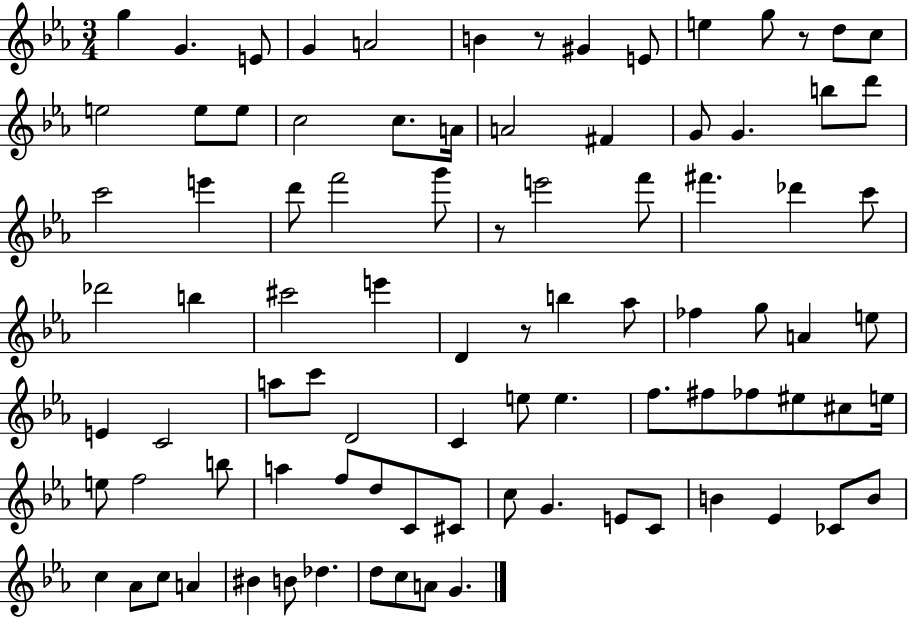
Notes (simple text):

G5/q G4/q. E4/e G4/q A4/h B4/q R/e G#4/q E4/e E5/q G5/e R/e D5/e C5/e E5/h E5/e E5/e C5/h C5/e. A4/s A4/h F#4/q G4/e G4/q. B5/e D6/e C6/h E6/q D6/e F6/h G6/e R/e E6/h F6/e F#6/q. Db6/q C6/e Db6/h B5/q C#6/h E6/q D4/q R/e B5/q Ab5/e Fb5/q G5/e A4/q E5/e E4/q C4/h A5/e C6/e D4/h C4/q E5/e E5/q. F5/e. F#5/e Fb5/e E#5/e C#5/e E5/s E5/e F5/h B5/e A5/q F5/e D5/e C4/e C#4/e C5/e G4/q. E4/e C4/e B4/q Eb4/q Cb4/e B4/e C5/q Ab4/e C5/e A4/q B#4/q B4/e Db5/q. D5/e C5/e A4/e G4/q.